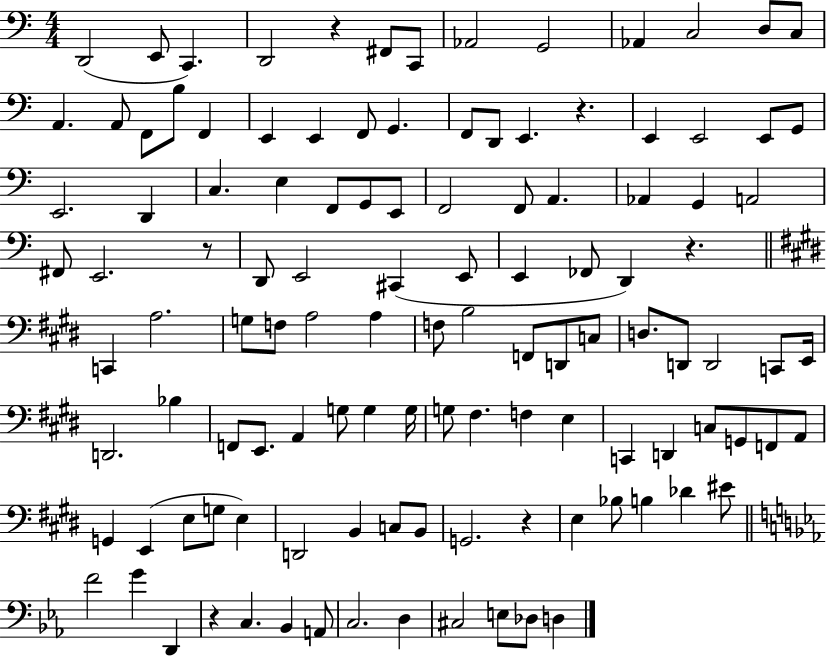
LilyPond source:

{
  \clef bass
  \numericTimeSignature
  \time 4/4
  \key c \major
  d,2( e,8 c,4.) | d,2 r4 fis,8 c,8 | aes,2 g,2 | aes,4 c2 d8 c8 | \break a,4. a,8 f,8 b8 f,4 | e,4 e,4 f,8 g,4. | f,8 d,8 e,4. r4. | e,4 e,2 e,8 g,8 | \break e,2. d,4 | c4. e4 f,8 g,8 e,8 | f,2 f,8 a,4. | aes,4 g,4 a,2 | \break fis,8 e,2. r8 | d,8 e,2 cis,4( e,8 | e,4 fes,8 d,4) r4. | \bar "||" \break \key e \major c,4 a2. | g8 f8 a2 a4 | f8 b2 f,8 d,8 c8 | d8. d,8 d,2 c,8 e,16 | \break d,2. bes4 | f,8 e,8. a,4 g8 g4 g16 | g8 fis4. f4 e4 | c,4 d,4 c8 g,8 f,8 a,8 | \break g,4 e,4( e8 g8 e4) | d,2 b,4 c8 b,8 | g,2. r4 | e4 bes8 b4 des'4 eis'8 | \break \bar "||" \break \key ees \major f'2 g'4 d,4 | r4 c4. bes,4 a,8 | c2. d4 | cis2 e8 des8 d4 | \break \bar "|."
}